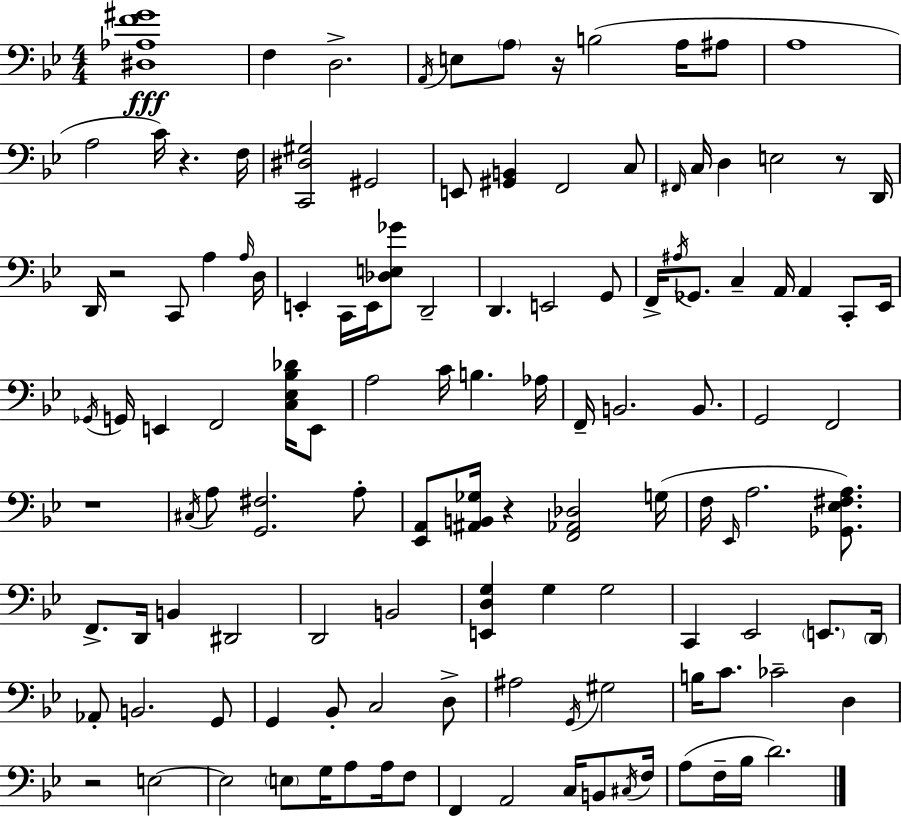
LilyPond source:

{
  \clef bass
  \numericTimeSignature
  \time 4/4
  \key bes \major
  <dis aes f' gis'>1\fff | f4 d2.-> | \acciaccatura { a,16 } e8 \parenthesize a8 r16 b2( a16 ais8 | a1 | \break a2 c'16) r4. f16 | <c, dis gis>2 gis,2 | e,8 <gis, b,>4 f,2 c8 | \grace { fis,16 } c16 d4 e2 r8 d,16 | \break d,16 r2 c,8 a4 \grace { a16 } d16 | e,4-. c,16 e,16 <des e ges'>8 d,2-- | d,4. e,2 g,8 | f,16-> \acciaccatura { ais16 } ges,8. c4-- a,16 a,4 c,8-. ees,16 | \break \acciaccatura { ges,16 } g,16 e,4 f,2 <c ees bes des'>16 e,8 | a2 c'16 b4. aes16 | f,16-- b,2. b,8. | g,2 f,2 | \break r1 | \acciaccatura { cis16 } a8 <g, fis>2. a8-. | <ees, a,>8 <ais, b, ges>16 r4 <f, aes, des>2 g16( | f16 \grace { ees,16 } a2. <ges, ees fis a>8.) | \break f,8.-> d,16 b,4 dis,2 | d,2 b,2 | <e, d g>4 g4 g2 | c,4 ees,2 \parenthesize e,8. \parenthesize d,16 | \break aes,8-. b,2. g,8 | g,4 bes,8-. c2 d8-> | ais2 \acciaccatura { g,16 } gis2 | b16 c'8. ces'2-- d4 | \break r2 e2~ | e2 \parenthesize e8 g16 a8 a16 f8 | f,4 a,2 c16 b,8 \acciaccatura { cis16 } f16 | a8( f16-- bes16 d'2.) | \break \bar "|."
}